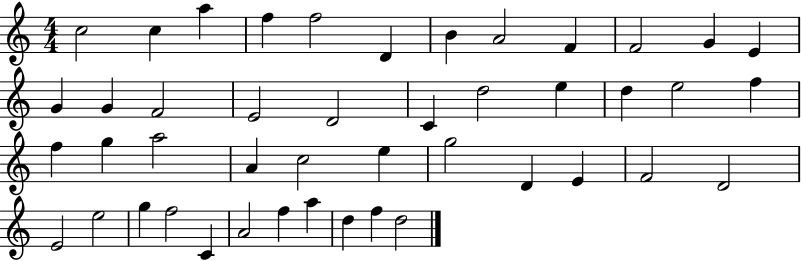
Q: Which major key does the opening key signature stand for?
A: C major